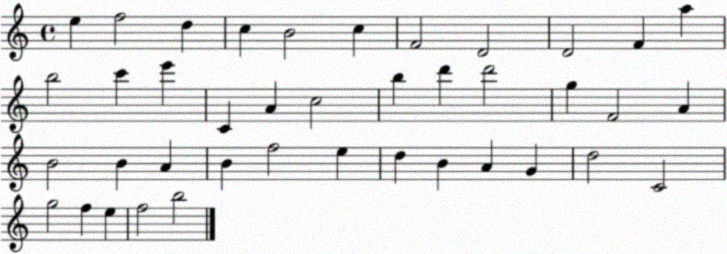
X:1
T:
M:C
L:1/8
K:C
e2 f4 d2 | c2 B4 c2 | F4 D4 | D4 F2 a2 |
b4 c'2 e'2 | C2 A2 c4 | b2 d'2 d'4 | g2 F4 A2 |
B4 B2 A2 | B2 f4 e2 | d2 B2 A2 G2 | d4 C4 |
g4 f2 e2 | f4 b4 |]